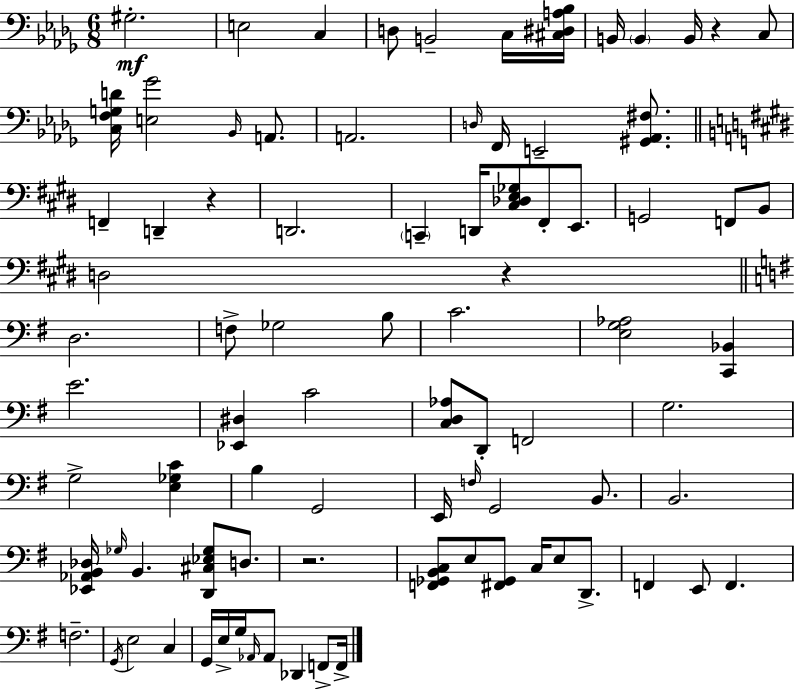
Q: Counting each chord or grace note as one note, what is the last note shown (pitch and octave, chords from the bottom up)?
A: F2